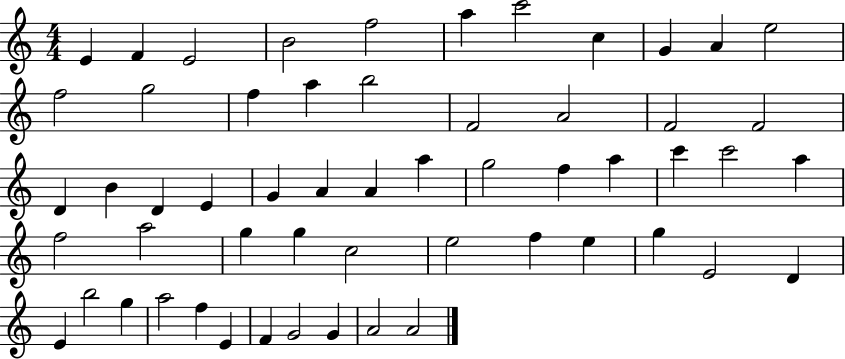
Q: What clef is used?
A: treble